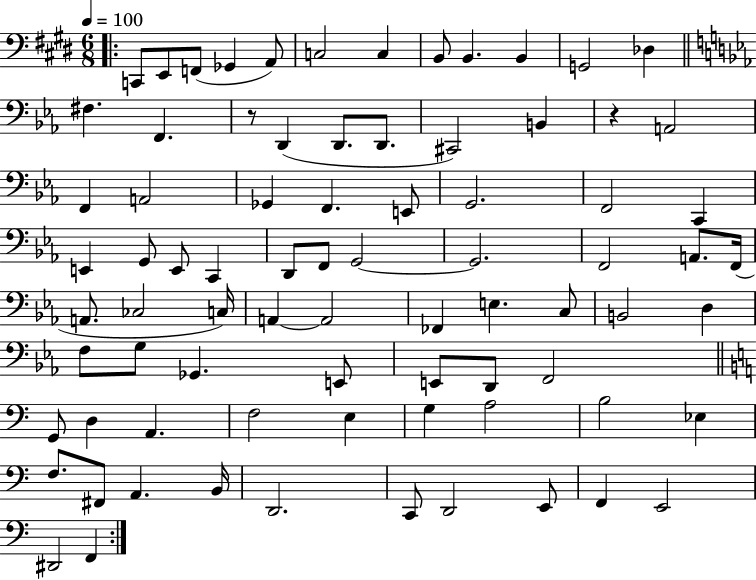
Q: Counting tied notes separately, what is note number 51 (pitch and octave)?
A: G3